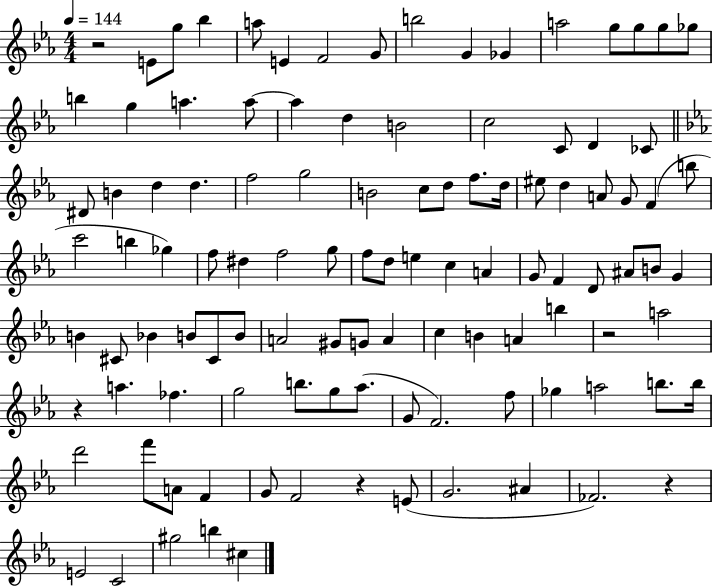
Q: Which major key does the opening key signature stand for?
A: Eb major